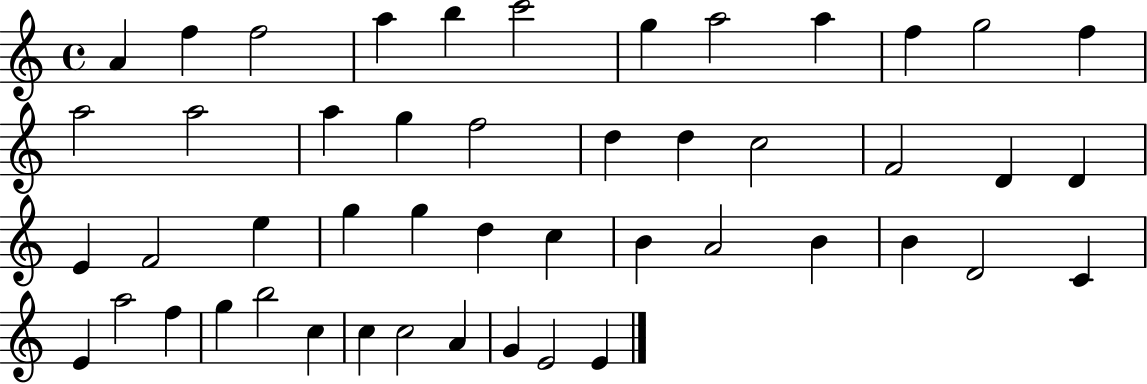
A4/q F5/q F5/h A5/q B5/q C6/h G5/q A5/h A5/q F5/q G5/h F5/q A5/h A5/h A5/q G5/q F5/h D5/q D5/q C5/h F4/h D4/q D4/q E4/q F4/h E5/q G5/q G5/q D5/q C5/q B4/q A4/h B4/q B4/q D4/h C4/q E4/q A5/h F5/q G5/q B5/h C5/q C5/q C5/h A4/q G4/q E4/h E4/q